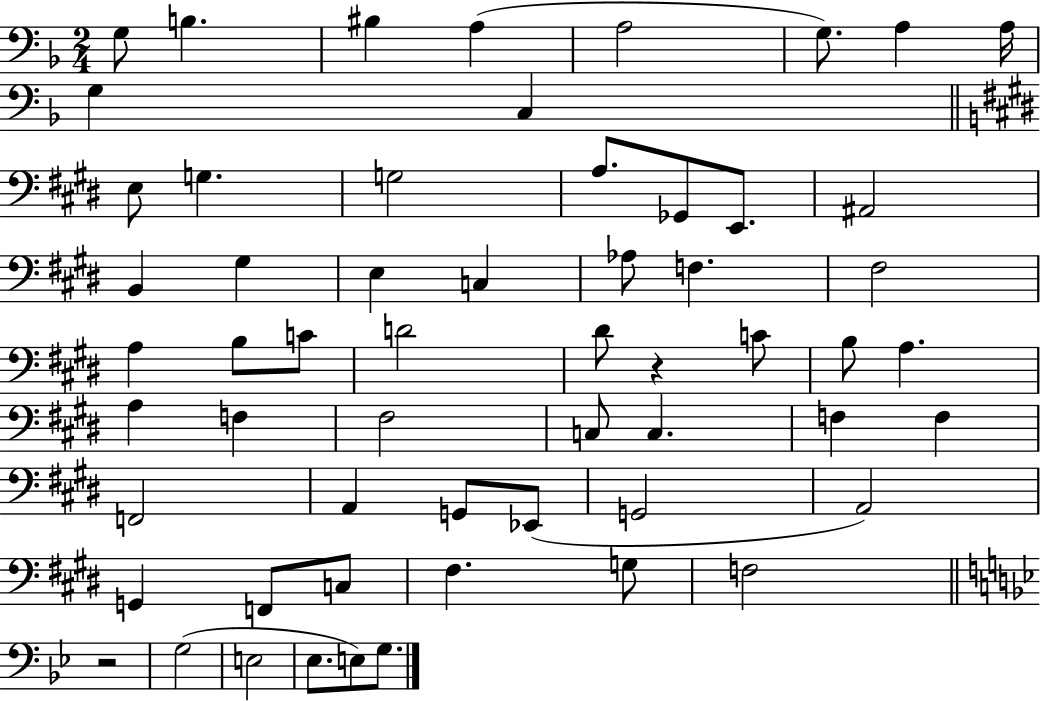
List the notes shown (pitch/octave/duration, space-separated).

G3/e B3/q. B#3/q A3/q A3/h G3/e. A3/q A3/s G3/q C3/q E3/e G3/q. G3/h A3/e. Gb2/e E2/e. A#2/h B2/q G#3/q E3/q C3/q Ab3/e F3/q. F#3/h A3/q B3/e C4/e D4/h D#4/e R/q C4/e B3/e A3/q. A3/q F3/q F#3/h C3/e C3/q. F3/q F3/q F2/h A2/q G2/e Eb2/e G2/h A2/h G2/q F2/e C3/e F#3/q. G3/e F3/h R/h G3/h E3/h Eb3/e. E3/e G3/e.